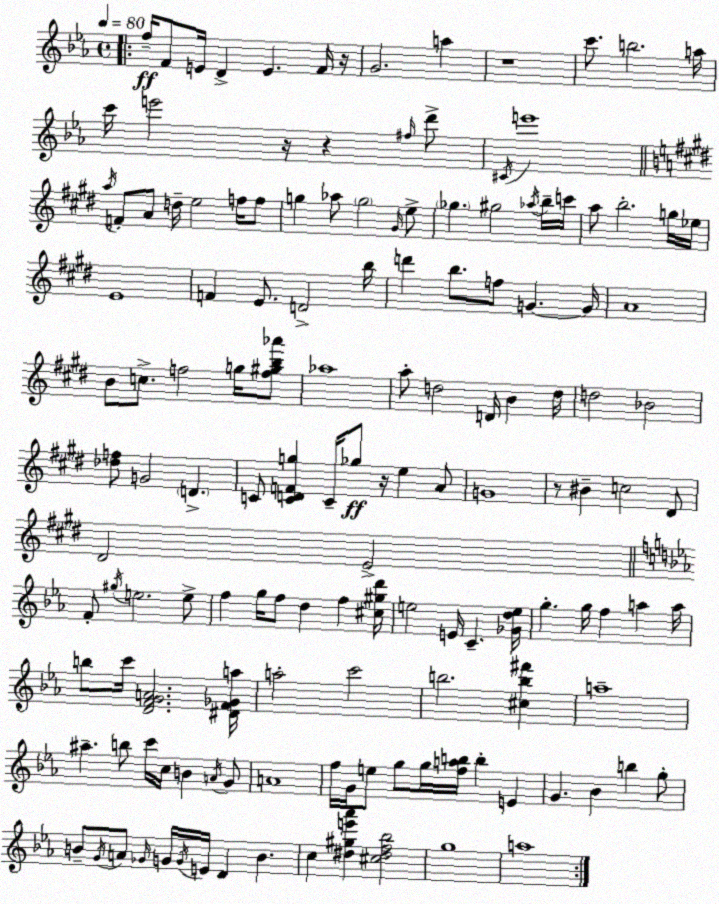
X:1
T:
M:C
L:1/8
Q:1/4=80
K:Eb
|: !ff!!tenuto!f/2 F =E/2 !accent!D2 =E3 F/2 z/2 | G6 =a2 | z8 | c'3/2 =b6 =a/2 |
c'/2 =e'4 z/2 z2 {^f/2} !accent!d' | {/^C/2} =e'8 ||
K:E
{/a/2} .=F A !tenuto!=d/2 e4 =f/2 =f | =g2 _a =g4 {^G/2} !accent!e | _g3 ^g4 {/_a/2} !tenuto!b/2 =c'/2 | a .b6 =g/2 _e/2 |
E8 | =F2 E3/2 !accent!=D4 b/2 | =d'2 b3/2 =f =G3- =G/2 | A8 |
B !accent!=c3/2 =f4 =g/2 [=f^gb_a'] | _a8 | .a =d4 =D/2 B2 =d/2 | =d4 _B4 |
[_d=f] =G4 !accent!=D3 | =C [=C=D=F=g]2 !tenuto!=C/2 !ff!_g z/2 e2 A | =G8 | z !tenuto!^B2 =c4 D |
D4 !accent!E4 ||
K:Eb
.F {/^g/2} =e6 !accent!=e | f2 g/2 f d2 f2 [^c^gd']/2 | =e4 =E/2 !tenuto!C3 [_Gd=e]/2 | .g3 g/2 f2 =a2 =a/2 |
=b c'/2 [DFG=A]6 [^DF_G=a]/2 | .=a4 c'4 | =b6 [^c=b^f']2 | !tenuto!=a8 |
!tenuto!^a3 =b c'/2 c/2 =B2 {/=A/2} G | =A8 | f/2 G/2 =e g g/2 [f=a=b]/2 .=b2 =E2 | G3 B2 =b2 .g |
!tenuto!=B {/G/2} =A {_G/2} =G/2 {/=G/2} =E/2 D2 =B3 | c2 [^d^g=e'a']2 [^c^dfb]4 | g8 | =a8 :|